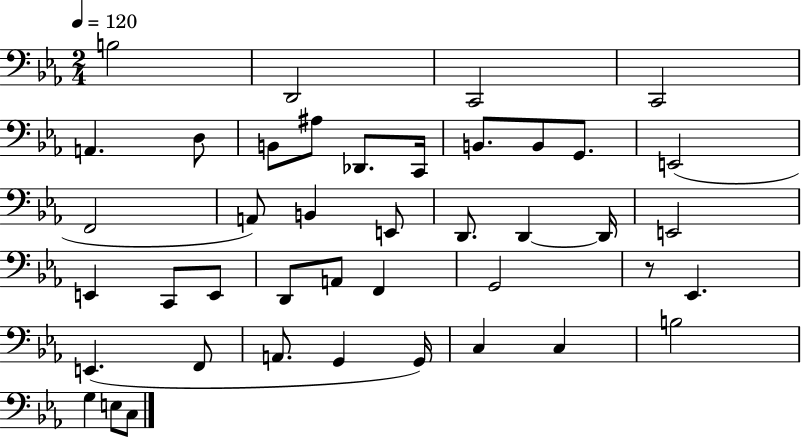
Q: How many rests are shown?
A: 1